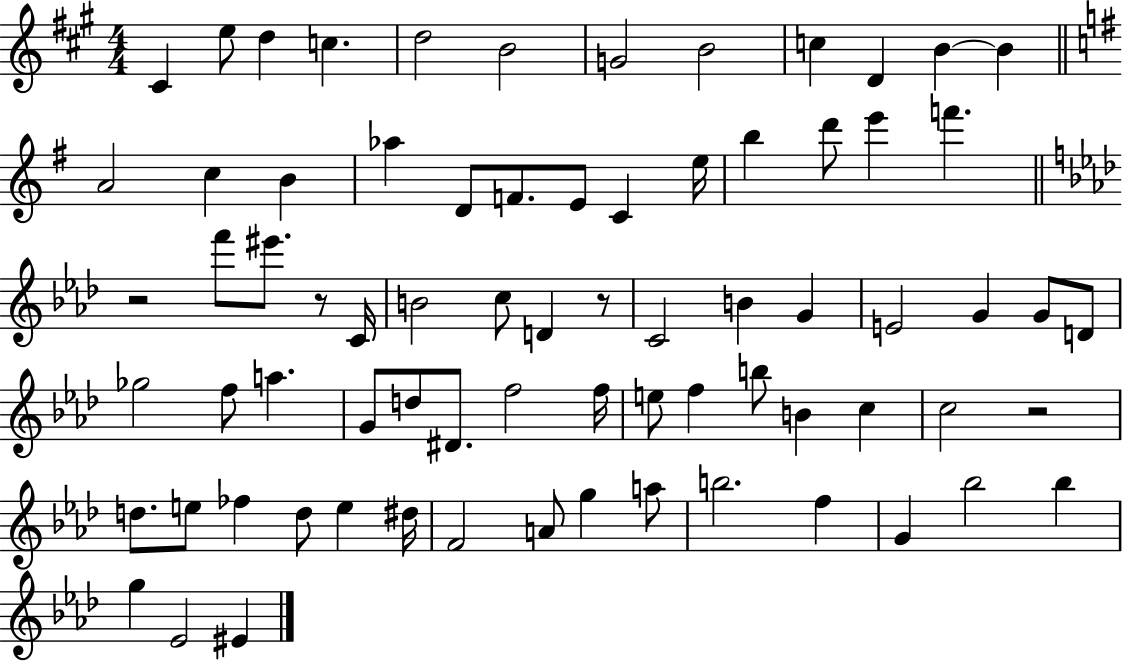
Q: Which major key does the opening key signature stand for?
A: A major